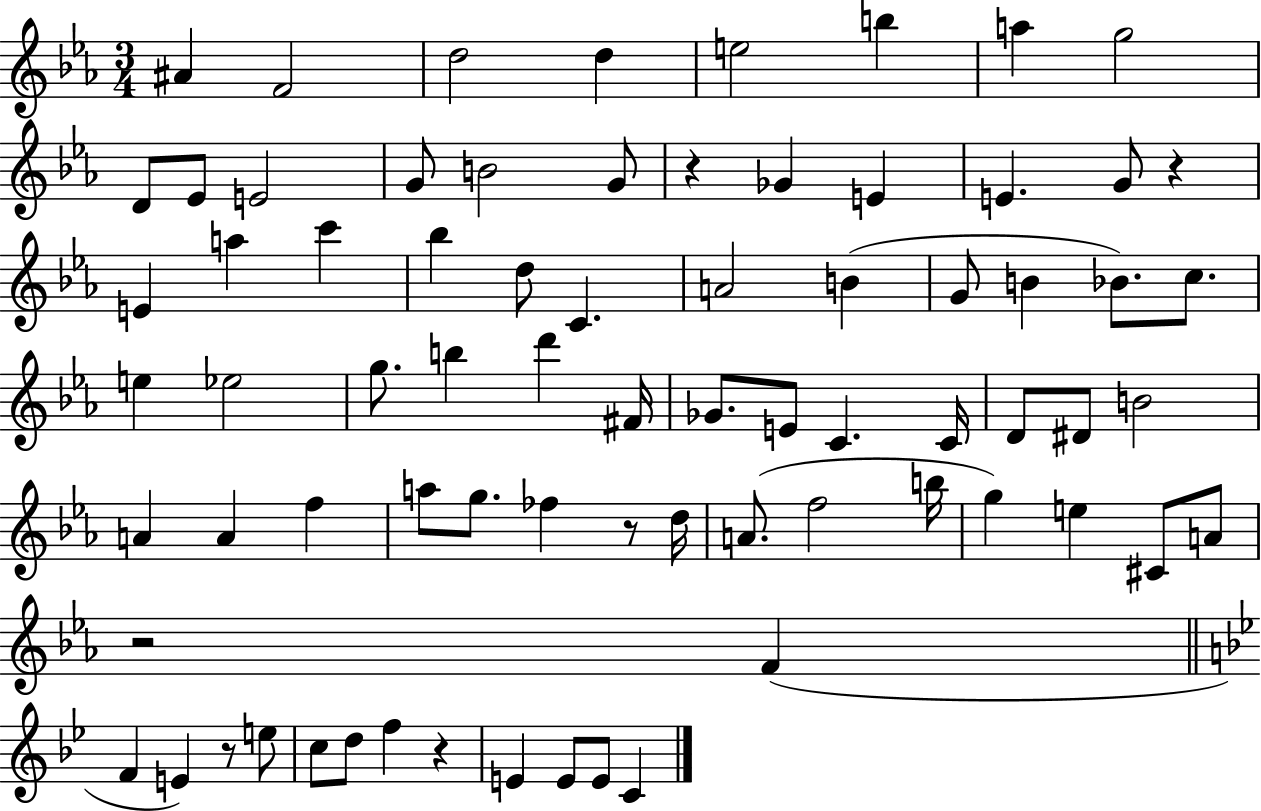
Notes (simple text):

A#4/q F4/h D5/h D5/q E5/h B5/q A5/q G5/h D4/e Eb4/e E4/h G4/e B4/h G4/e R/q Gb4/q E4/q E4/q. G4/e R/q E4/q A5/q C6/q Bb5/q D5/e C4/q. A4/h B4/q G4/e B4/q Bb4/e. C5/e. E5/q Eb5/h G5/e. B5/q D6/q F#4/s Gb4/e. E4/e C4/q. C4/s D4/e D#4/e B4/h A4/q A4/q F5/q A5/e G5/e. Fb5/q R/e D5/s A4/e. F5/h B5/s G5/q E5/q C#4/e A4/e R/h F4/q F4/q E4/q R/e E5/e C5/e D5/e F5/q R/q E4/q E4/e E4/e C4/q